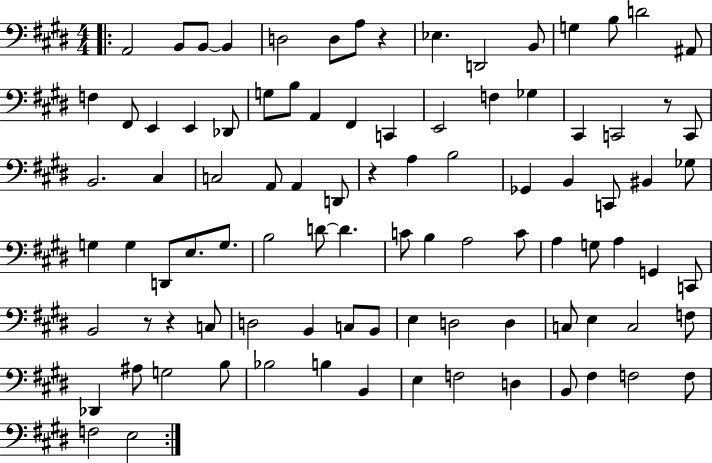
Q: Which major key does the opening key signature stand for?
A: E major